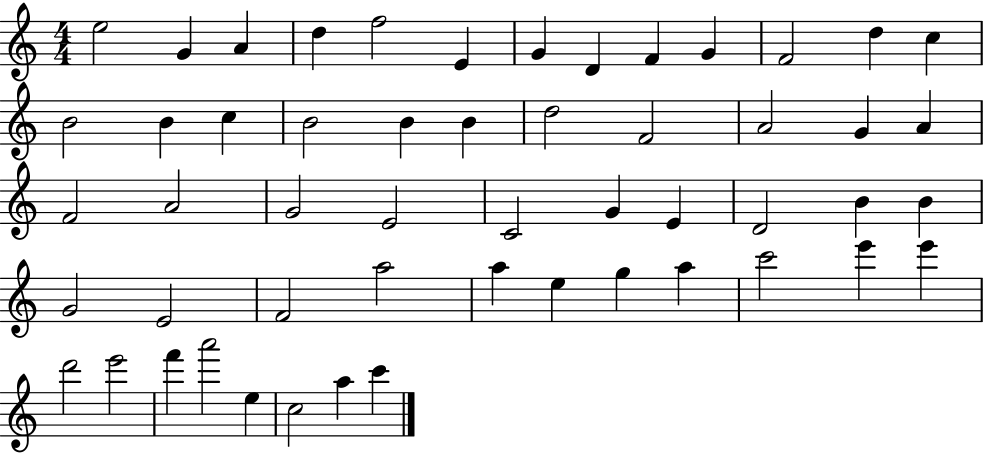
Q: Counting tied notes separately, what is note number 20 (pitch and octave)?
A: D5